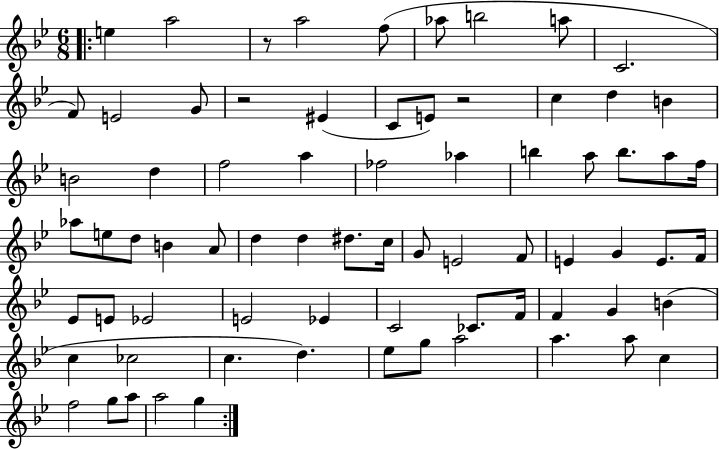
{
  \clef treble
  \numericTimeSignature
  \time 6/8
  \key bes \major
  \repeat volta 2 { \bar ".|:" e''4 a''2 | r8 a''2 f''8( | aes''8 b''2 a''8 | c'2. | \break f'8) e'2 g'8 | r2 eis'4( | c'8 e'8) r2 | c''4 d''4 b'4 | \break b'2 d''4 | f''2 a''4 | fes''2 aes''4 | b''4 a''8 b''8. a''8 f''16 | \break aes''8 e''8 d''8 b'4 a'8 | d''4 d''4 dis''8. c''16 | g'8 e'2 f'8 | e'4 g'4 e'8. f'16 | \break ees'8 e'8 ees'2 | e'2 ees'4 | c'2 ces'8. f'16 | f'4 g'4 b'4( | \break c''4 ces''2 | c''4. d''4.) | ees''8 g''8 a''2 | a''4. a''8 c''4 | \break f''2 g''8 a''8 | a''2 g''4 | }
}